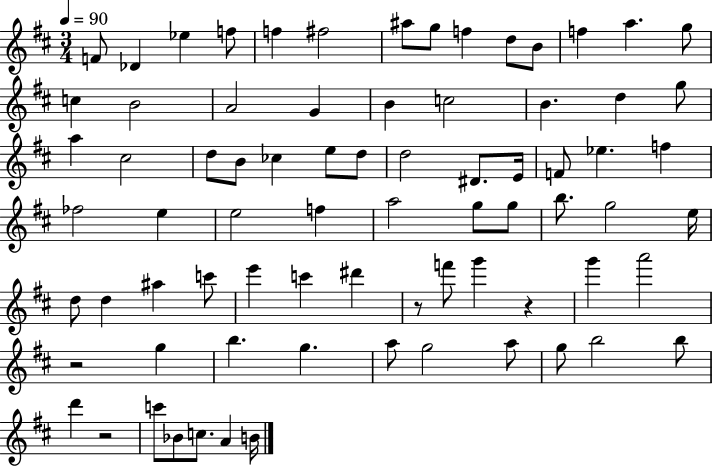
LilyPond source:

{
  \clef treble
  \numericTimeSignature
  \time 3/4
  \key d \major
  \tempo 4 = 90
  f'8 des'4 ees''4 f''8 | f''4 fis''2 | ais''8 g''8 f''4 d''8 b'8 | f''4 a''4. g''8 | \break c''4 b'2 | a'2 g'4 | b'4 c''2 | b'4. d''4 g''8 | \break a''4 cis''2 | d''8 b'8 ces''4 e''8 d''8 | d''2 dis'8. e'16 | f'8 ees''4. f''4 | \break fes''2 e''4 | e''2 f''4 | a''2 g''8 g''8 | b''8. g''2 e''16 | \break d''8 d''4 ais''4 c'''8 | e'''4 c'''4 dis'''4 | r8 f'''8 g'''4 r4 | g'''4 a'''2 | \break r2 g''4 | b''4. g''4. | a''8 g''2 a''8 | g''8 b''2 b''8 | \break d'''4 r2 | c'''8 bes'8 c''8. a'4 b'16 | \bar "|."
}